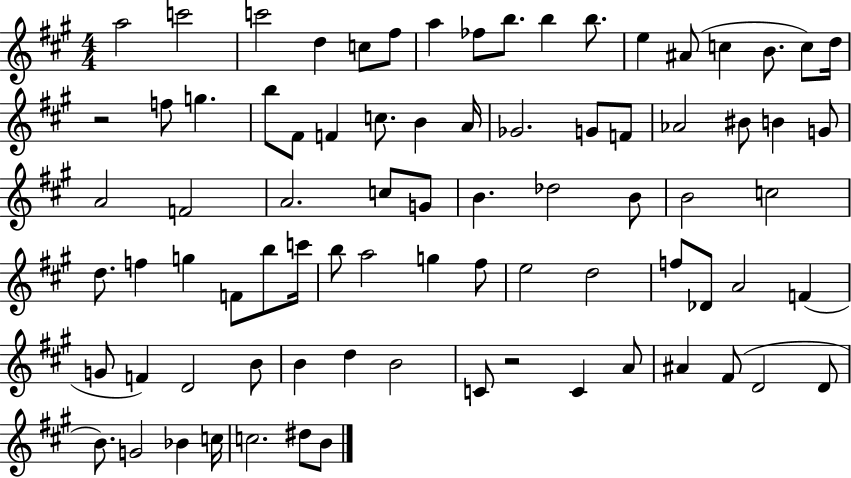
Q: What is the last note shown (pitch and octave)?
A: B4